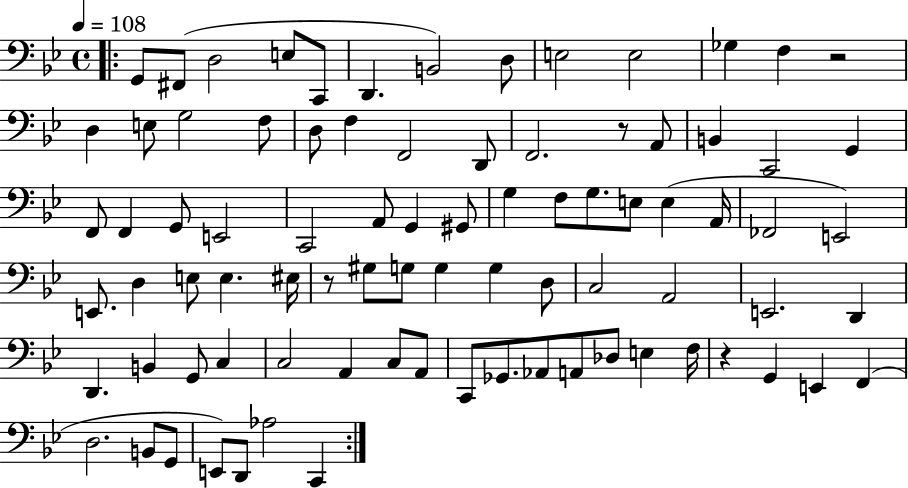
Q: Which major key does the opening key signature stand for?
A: Bb major